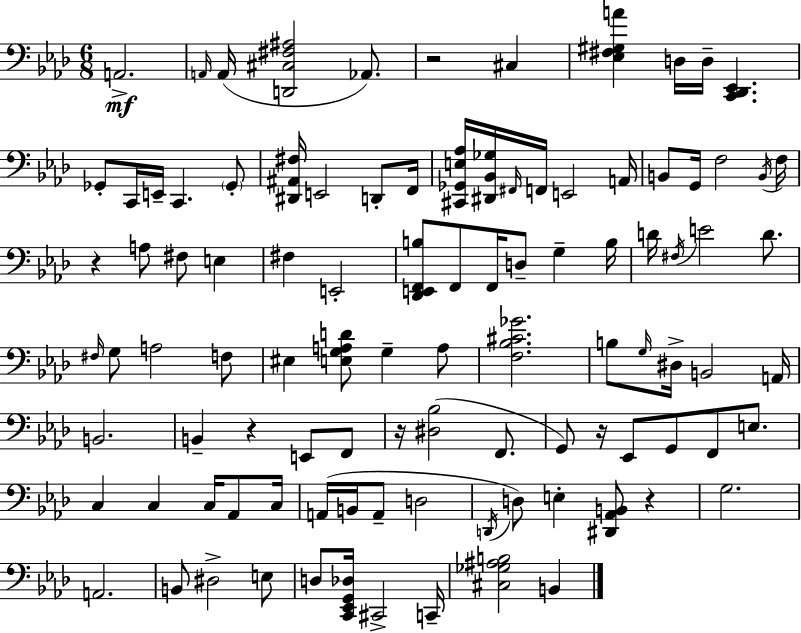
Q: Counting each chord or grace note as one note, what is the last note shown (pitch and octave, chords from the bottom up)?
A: B2